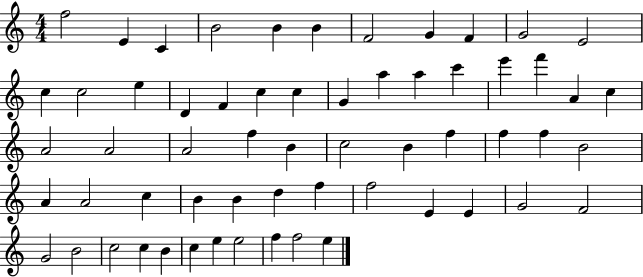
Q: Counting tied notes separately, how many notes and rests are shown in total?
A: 60